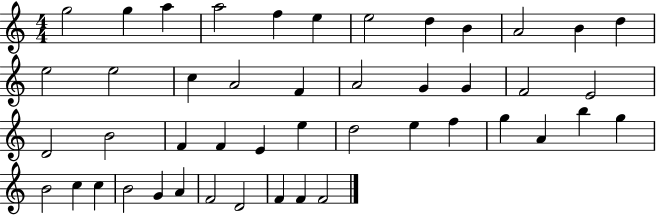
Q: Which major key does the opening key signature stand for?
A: C major